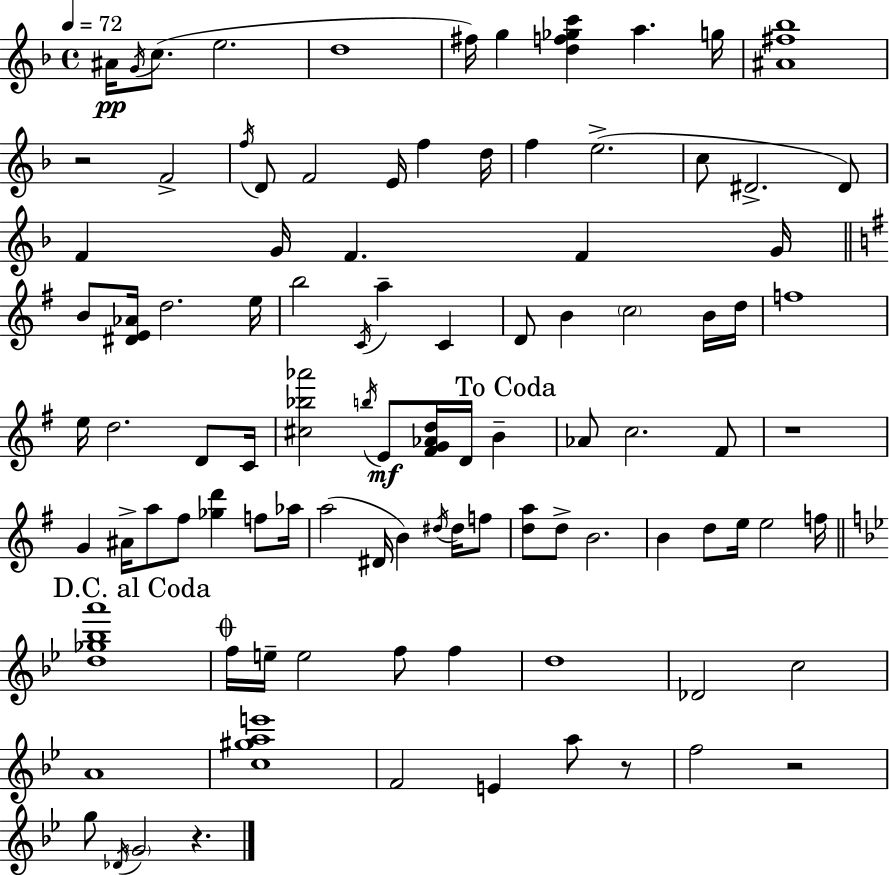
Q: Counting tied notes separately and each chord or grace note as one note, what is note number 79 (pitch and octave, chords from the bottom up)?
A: E5